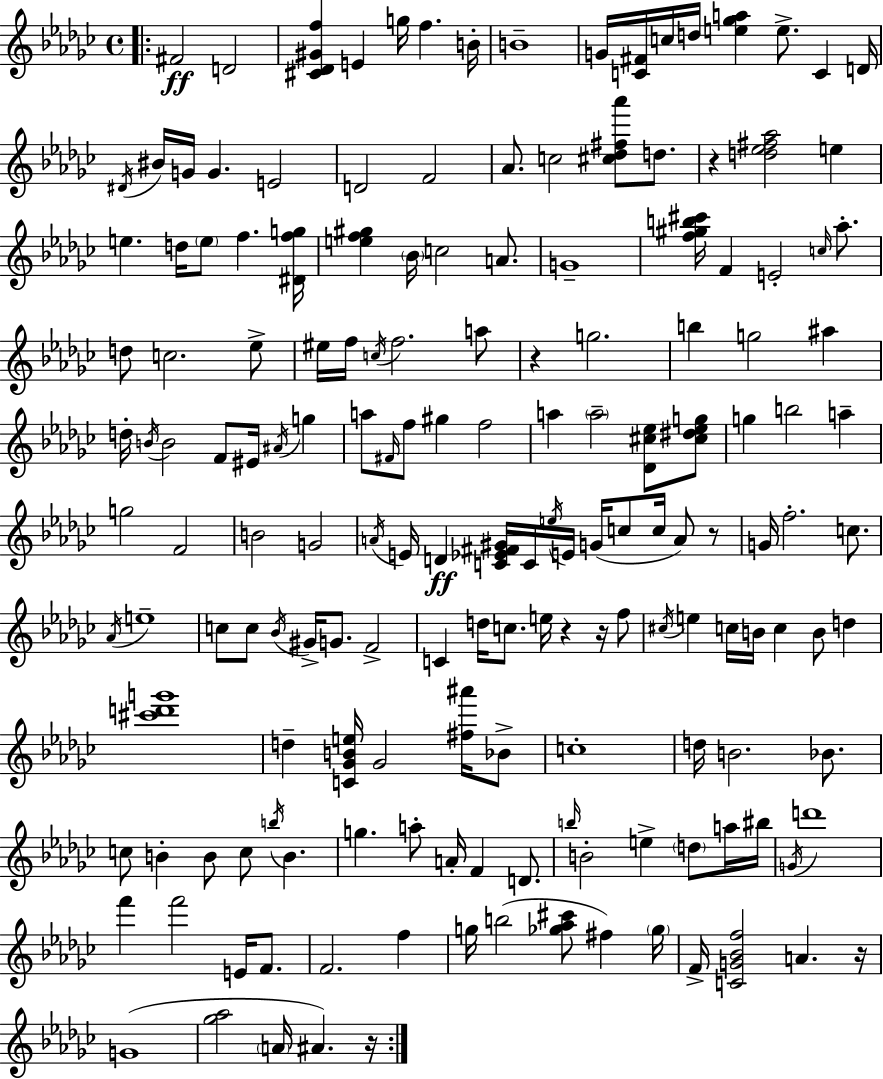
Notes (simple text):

F#4/h D4/h [C#4,Db4,G#4,F5]/q E4/q G5/s F5/q. B4/s B4/w G4/s [C4,F#4]/s C5/s D5/s [E5,Gb5,A5]/q E5/e. C4/q D4/s {D#4/s} B#4/s G4/s G4/q. E4/h D4/h F4/h Ab4/e. C5/h [C#5,Db5,F#5,Ab6]/e D5/e. R/q [D5,Eb5,F#5,Ab5]/h E5/q E5/q. D5/s E5/e F5/q. [D#4,F5,G5]/s [E5,F5,G#5]/q Bb4/s C5/h A4/e. G4/w [F5,G#5,B5,C#6]/s F4/q E4/h {C5/s} Ab5/e. D5/e C5/h. Eb5/e E#5/s F5/s {C5/s} F5/h. A5/e R/q G5/h. B5/q G5/h A#5/q D5/s {B4/s} B4/h F4/e E#4/s {A#4/s} G5/q A5/e {F#4/s} F5/e G#5/q F5/h A5/q A5/h [Db4,C#5,Eb5]/e [C#5,D#5,Eb5,G5]/e G5/q B5/h A5/q G5/h F4/h B4/h G4/h {A4/s} E4/s D4/q [C4,Eb4,F#4,G#4]/s C4/s {E5/s} E4/s G4/s C5/e C5/s A4/e R/e G4/s F5/h. C5/e. {Ab4/s} E5/w C5/e C5/e {Bb4/s} G#4/s G4/e. F4/h C4/q D5/s C5/e. E5/s R/q R/s F5/e {C#5/s} E5/q C5/s B4/s C5/q B4/e D5/q [C#6,D6,G6]/w D5/q [C4,Gb4,B4,E5]/s Gb4/h [F#5,A#6]/s Bb4/e C5/w D5/s B4/h. Bb4/e. C5/e B4/q B4/e C5/e {B5/s} B4/q. G5/q. A5/e A4/s F4/q D4/e. {B5/s} B4/h E5/q D5/e A5/s B#5/s {G4/s} D6/w F6/q F6/h E4/s F4/e. F4/h. F5/q G5/s B5/h [Gb5,Ab5,C#6]/e F#5/q Gb5/s F4/s [C4,G4,Bb4,F5]/h A4/q. R/s G4/w [Gb5,Ab5]/h A4/s A#4/q. R/s